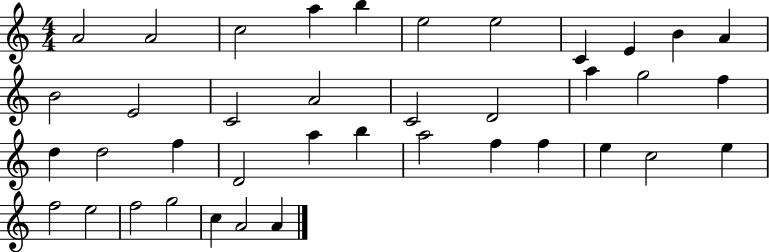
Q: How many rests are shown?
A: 0